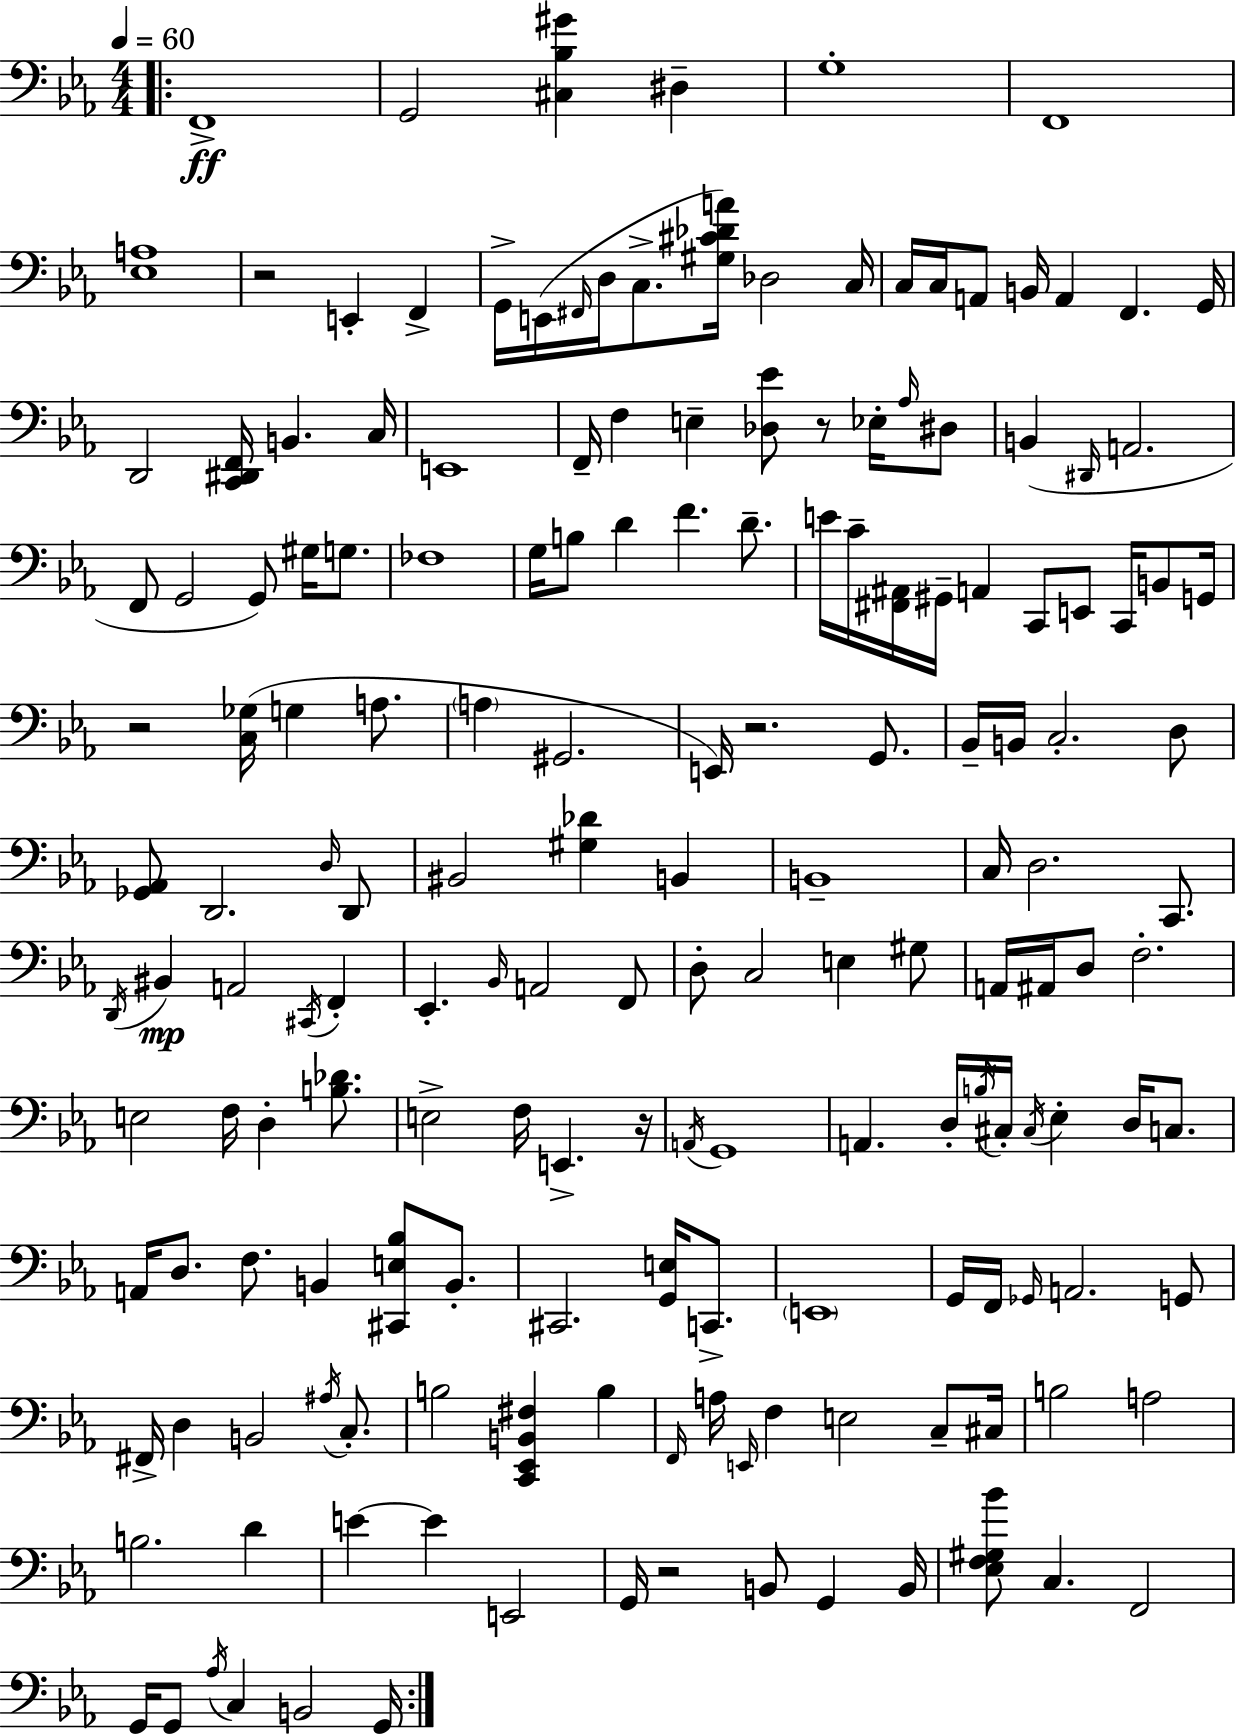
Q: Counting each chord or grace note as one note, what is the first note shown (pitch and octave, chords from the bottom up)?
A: F2